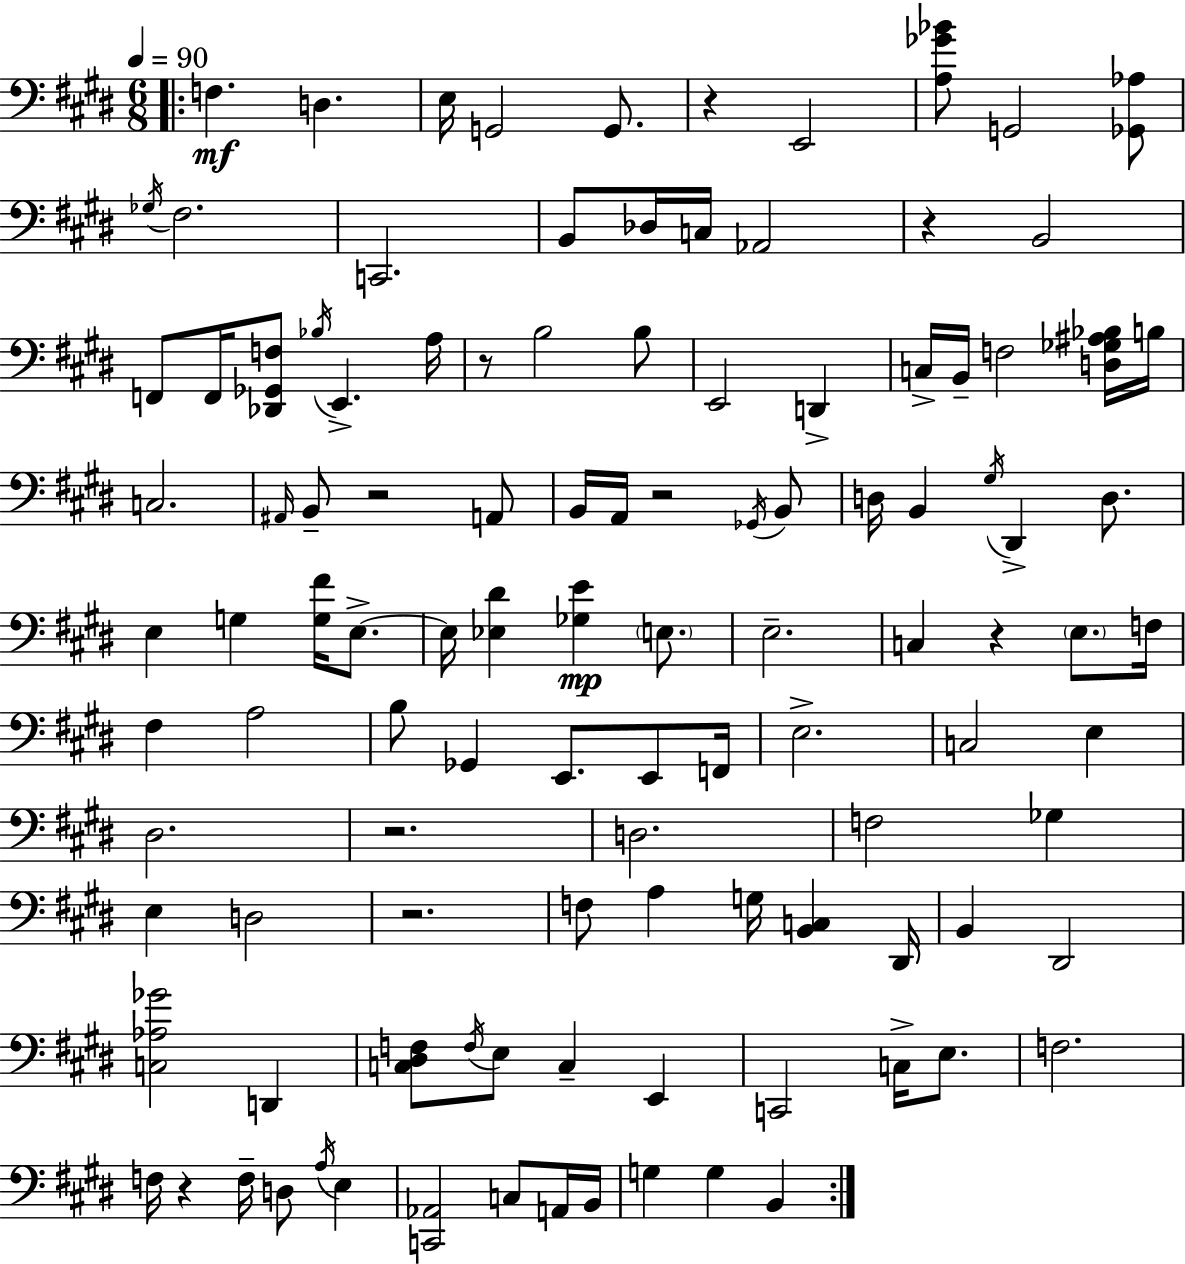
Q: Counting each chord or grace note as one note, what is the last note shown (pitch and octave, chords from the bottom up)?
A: B2